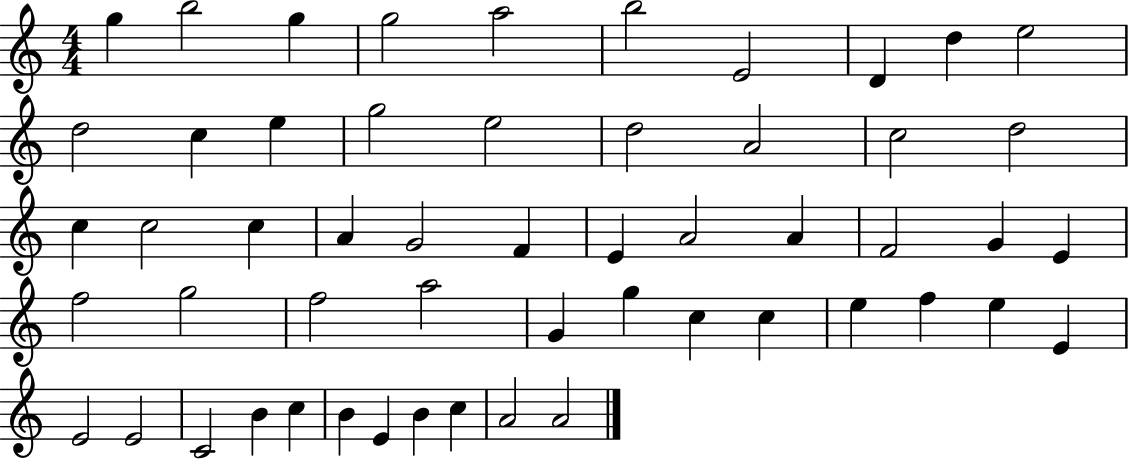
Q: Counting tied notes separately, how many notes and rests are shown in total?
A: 54